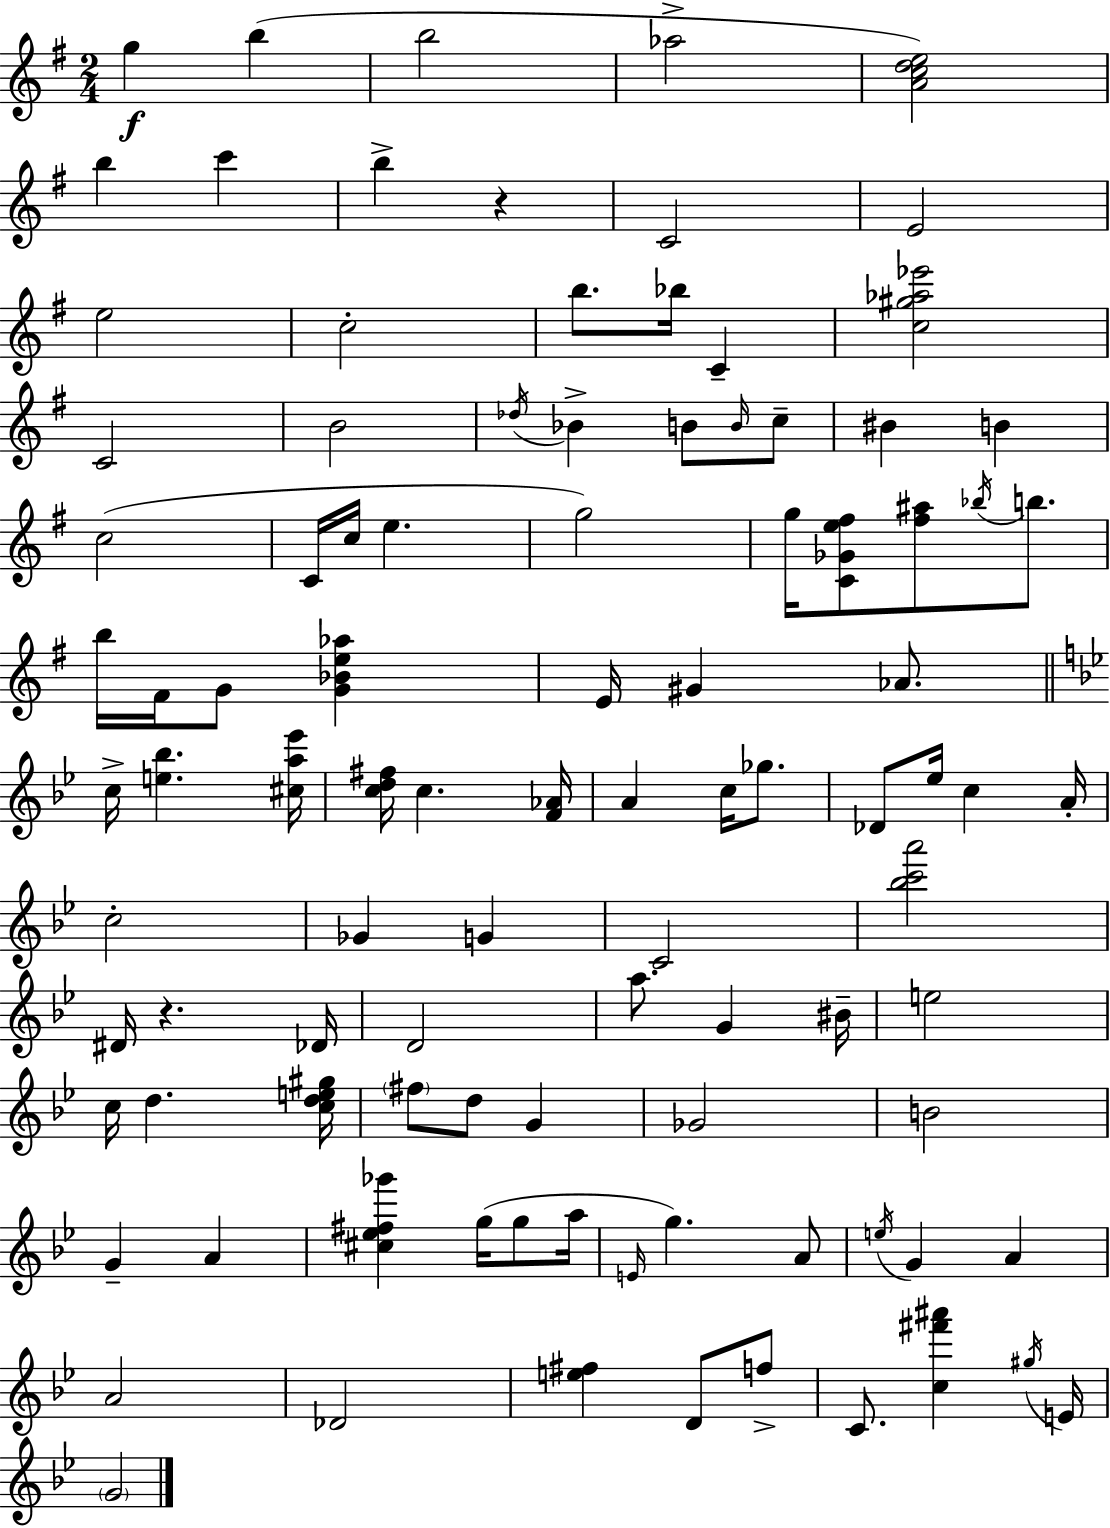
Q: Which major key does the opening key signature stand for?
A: G major